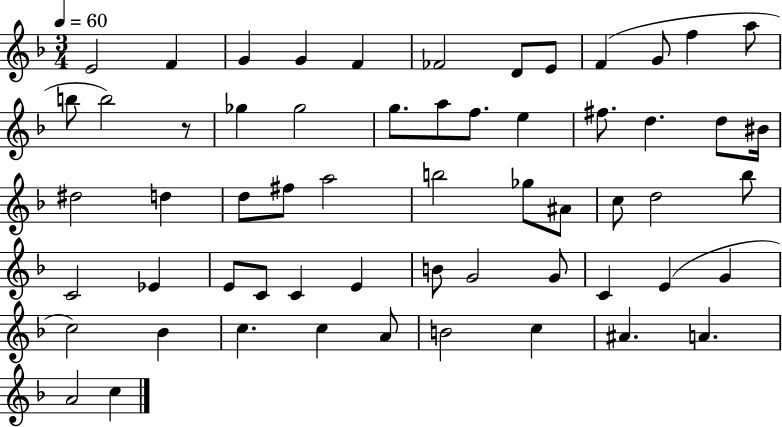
E4/h F4/q G4/q G4/q F4/q Fb4/h D4/e E4/e F4/q G4/e F5/q A5/e B5/e B5/h R/e Gb5/q Gb5/h G5/e. A5/e F5/e. E5/q F#5/e. D5/q. D5/e B#4/s D#5/h D5/q D5/e F#5/e A5/h B5/h Gb5/e A#4/e C5/e D5/h Bb5/e C4/h Eb4/q E4/e C4/e C4/q E4/q B4/e G4/h G4/e C4/q E4/q G4/q C5/h Bb4/q C5/q. C5/q A4/e B4/h C5/q A#4/q. A4/q. A4/h C5/q